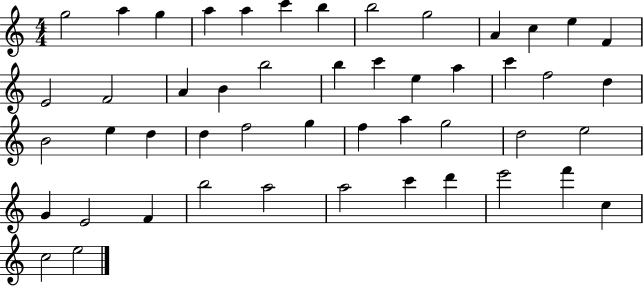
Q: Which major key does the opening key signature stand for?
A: C major